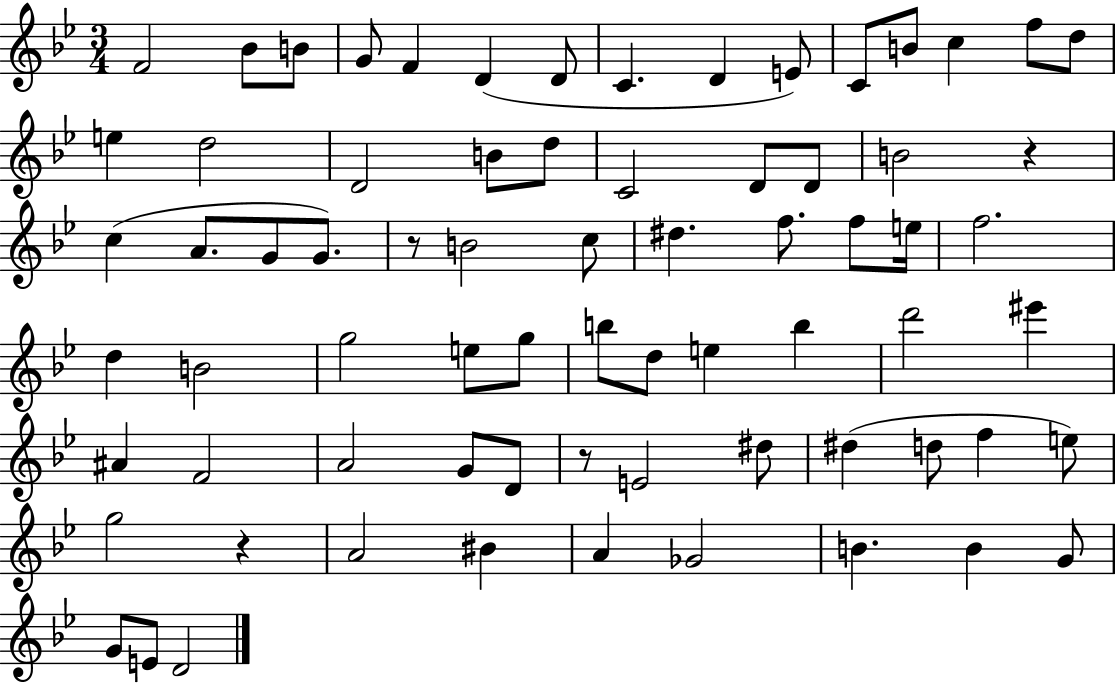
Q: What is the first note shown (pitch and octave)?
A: F4